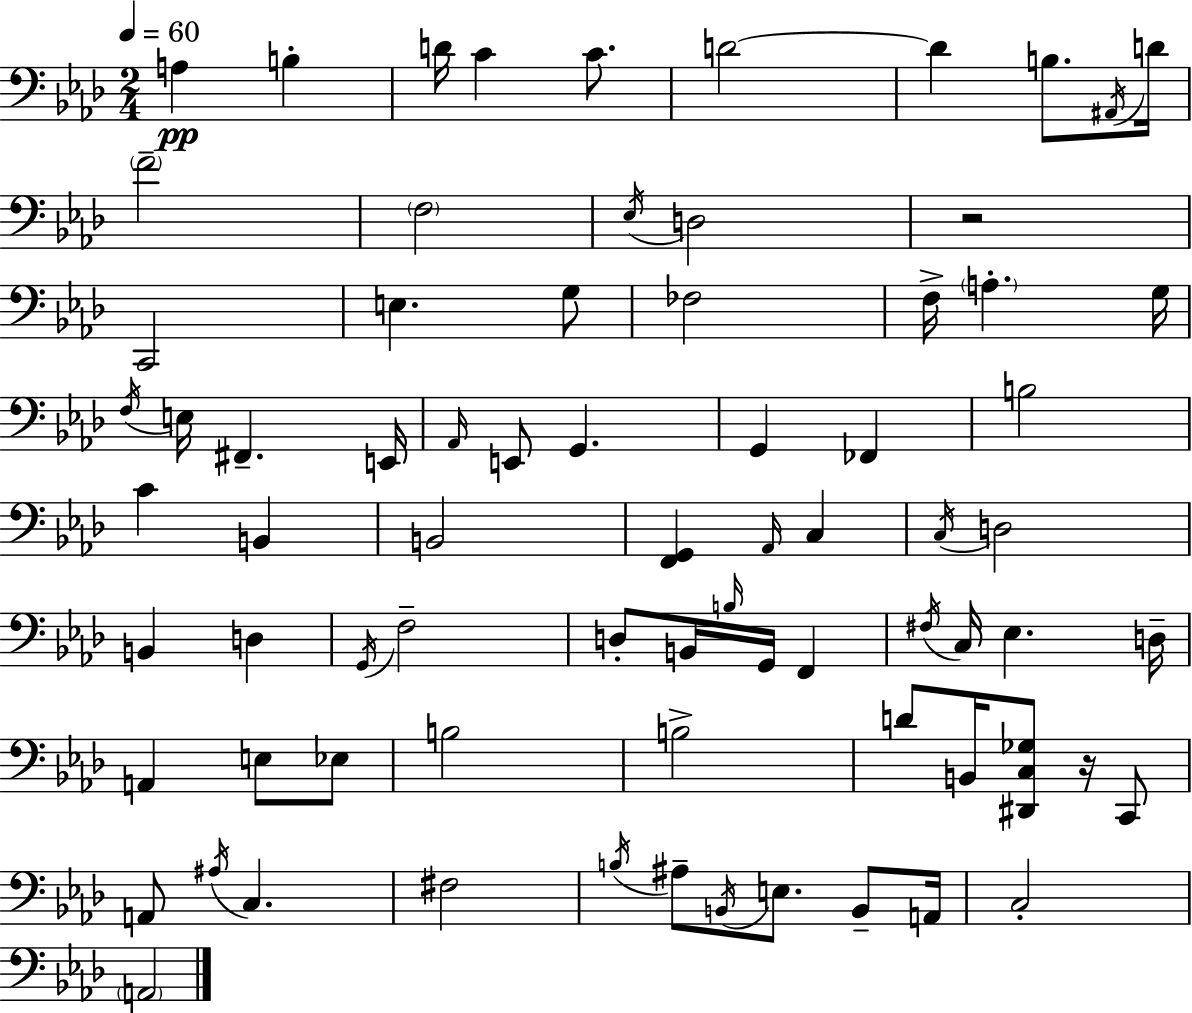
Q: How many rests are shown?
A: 2